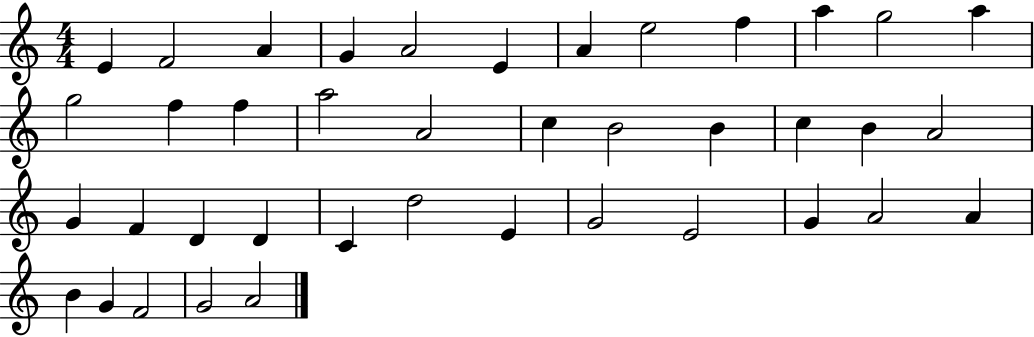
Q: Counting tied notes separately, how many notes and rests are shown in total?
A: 40